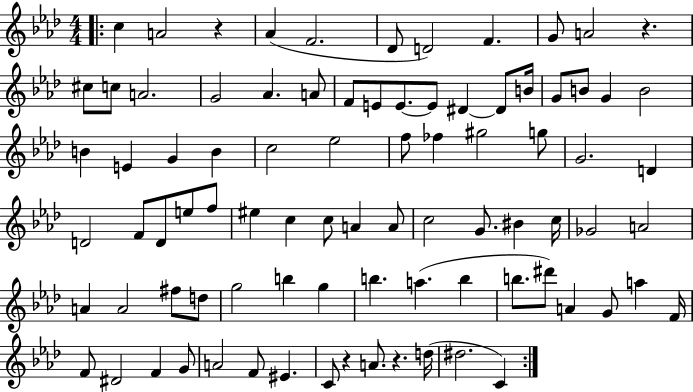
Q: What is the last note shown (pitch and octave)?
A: C4